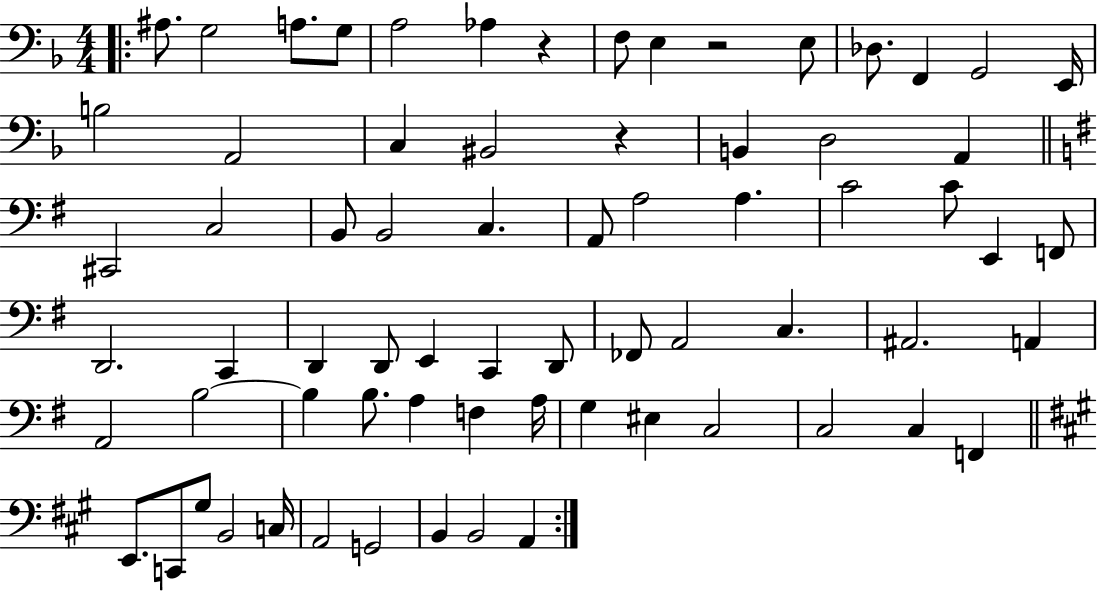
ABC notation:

X:1
T:
M:4/4
L:1/8
K:F clef=bass
|: ^A,3/2 G,4 =A,3/2 G, | A,4 _A,2 z2 | F, E,2 z4 E, | _D,3/2 F,,2 G,,4 E,,/2 |
=B,4 A,,4 | C,2 ^B,,4 z2 | =B,,2 D,4 A,,2 ||
K:Em clef=bass
^C,,4 =C,4 | B,, B,,4 C,3 | A,, A,4 A,3 | C4 C E,,2 =F,, |
D,,6 C,,2 | D,,2 D,, E,,2 C,,2 D,, | _F,, A,,4 C,3 | ^A,,6 =A,,2 |
A,,4 B,4- | B,2 B,3/2 A,2 =F,2 A,/2 | G,2 ^E,2 C,4 | C,4 C,2 =F,,2 ||
K:A clef=bass
E,,3/2 =C,, G, B,,4 =C,/2 | A,,4 =G,,4 | B,,2 B,,4 A,,2 :|